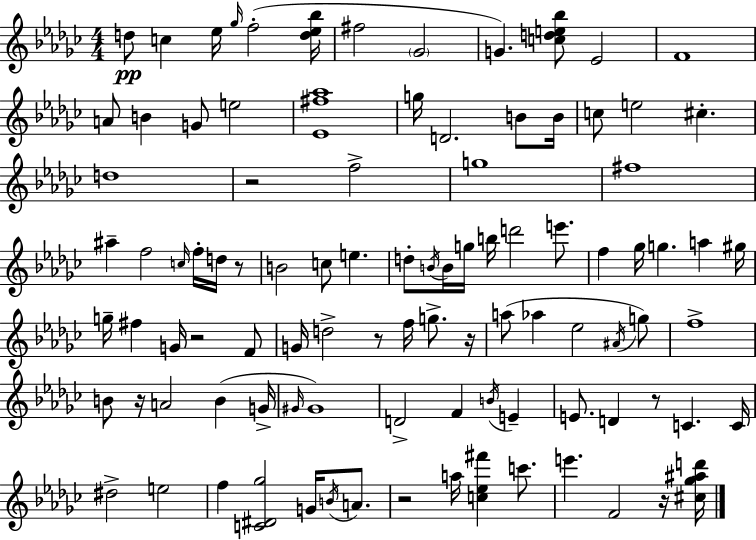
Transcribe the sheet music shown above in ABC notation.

X:1
T:
M:4/4
L:1/8
K:Ebm
!pp!=d =c2 e/2 {g/2} (.f4 [=deb]/2 | ^f4 G4 | =G3) [=c=d=eb] _E4 | F8 |
=A =B2 =G =e4 | [E^fa]8 | =g/2 =D6 =B =B/2 | =c =e4 .^c3 |
=d8 | z4 !accent!f4 | =g8 | ^f8 |
!tenuto!^a2 f4 {=c/2} .f/2 =d/2 z | =B4 =c =e3 | .=d {/=B/2} =B/2 =g/2 =b/2 =d'4 =e'3/2 | f2 g/2 =g3 =a2 ^g/2 |
!tenuto!=g/2 ^f2 =G/2 z4 =F | =G/2 !accent!=d4 z f/2 !accent!=g3/2 z/2 | (=a _a2 e4 {/^A/2} =g) | !accent!f8 |
=B z/2 =A4 (=B2 !accent!=G/2 | {^G/2} ^G8) | !accent!=D4 F2 {/=B/2} !tenuto!=E2 | =E3/2 =D2 z =C3 =C/2 |
!accent!^d4 =e4 | f2 [=C^Dg]4 =G/2 {/=B/2} =A3/2 | z4 =a/2 [=ce^f']2 =c'3/2 | =e'3 F4 z/2 [^cg^a=d']/2 |]